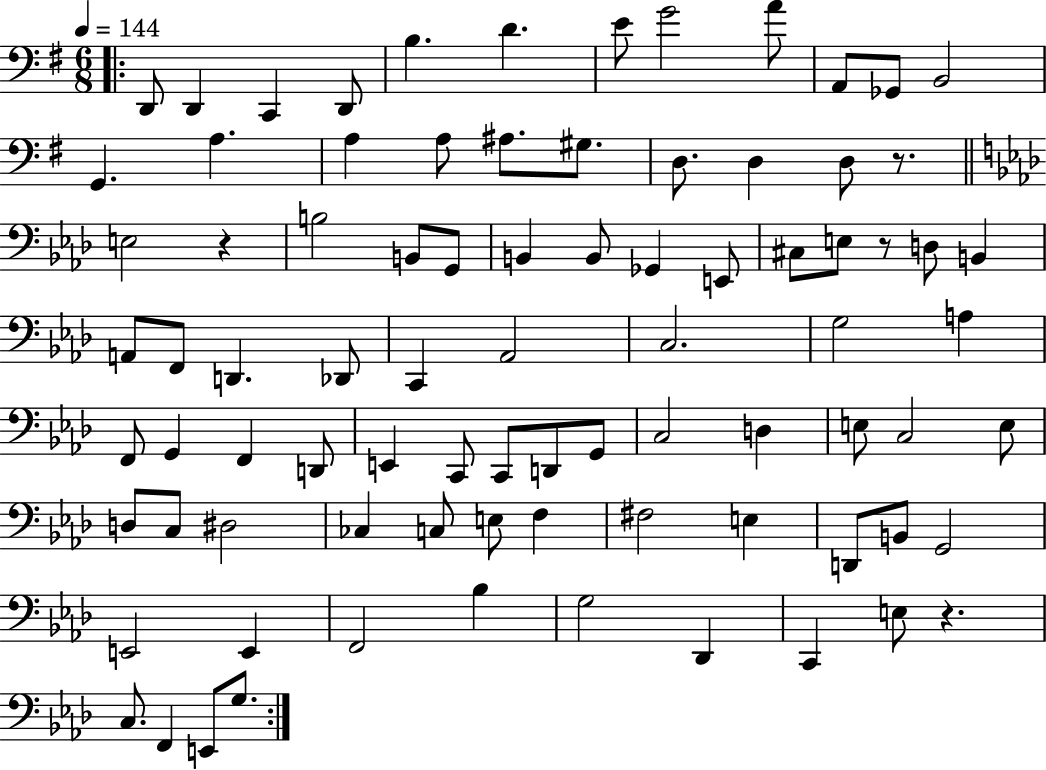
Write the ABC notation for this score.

X:1
T:
M:6/8
L:1/8
Q:1/4=144
K:G clef=bass
|: D,, D,,2 C,,2 D,, | B,3 D3 | E G4 A | A,, _G,, B,,4 |
G,,3 A,3 | A,2 A, ^A,3/2 ^G,3/2 | D,3/2 D,2 D, z3/2 ||
K:Fm clef=bass
=E,4 z2 | =B,4 =B,, G,, | =B,,2 =B,, _G,,2 =E,, | ^C, =E, z =D, =B,,2 |
=A,, F,, =D,,3 _D,, | C,,2 A,,4 | C,6 | G,4 =A,2 |
F,, G,,2 F,,2 =D,, | =E,,2 C,, C,, =D,, G,, | C,4 =D,2 | =E, C,4 =E, |
=D, C, ^D,4 | _C,2 =C, =E, F,2 | ^F,4 =E,2 | =D,, =B,, G,,4 |
=E,,4 =E,,2 | F,,4 B,2 | G,4 D,,2 | C,,2 =E, z3 |
C,3/2 F,,2 =E,, G,3/2 :|